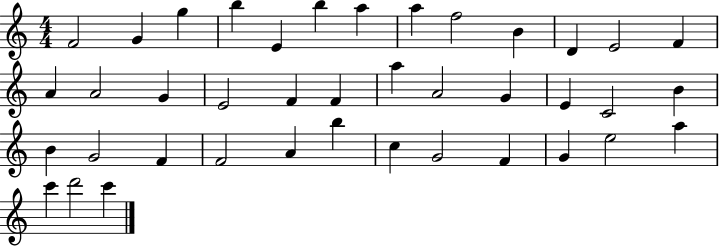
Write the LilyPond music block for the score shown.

{
  \clef treble
  \numericTimeSignature
  \time 4/4
  \key c \major
  f'2 g'4 g''4 | b''4 e'4 b''4 a''4 | a''4 f''2 b'4 | d'4 e'2 f'4 | \break a'4 a'2 g'4 | e'2 f'4 f'4 | a''4 a'2 g'4 | e'4 c'2 b'4 | \break b'4 g'2 f'4 | f'2 a'4 b''4 | c''4 g'2 f'4 | g'4 e''2 a''4 | \break c'''4 d'''2 c'''4 | \bar "|."
}